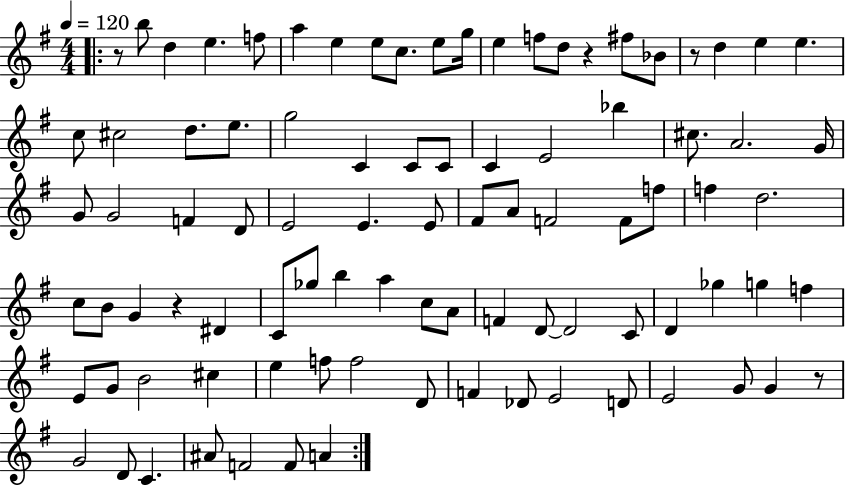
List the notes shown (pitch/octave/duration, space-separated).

R/e B5/e D5/q E5/q. F5/e A5/q E5/q E5/e C5/e. E5/e G5/s E5/q F5/e D5/e R/q F#5/e Bb4/e R/e D5/q E5/q E5/q. C5/e C#5/h D5/e. E5/e. G5/h C4/q C4/e C4/e C4/q E4/h Bb5/q C#5/e. A4/h. G4/s G4/e G4/h F4/q D4/e E4/h E4/q. E4/e F#4/e A4/e F4/h F4/e F5/e F5/q D5/h. C5/e B4/e G4/q R/q D#4/q C4/e Gb5/e B5/q A5/q C5/e A4/e F4/q D4/e D4/h C4/e D4/q Gb5/q G5/q F5/q E4/e G4/e B4/h C#5/q E5/q F5/e F5/h D4/e F4/q Db4/e E4/h D4/e E4/h G4/e G4/q R/e G4/h D4/e C4/q. A#4/e F4/h F4/e A4/q